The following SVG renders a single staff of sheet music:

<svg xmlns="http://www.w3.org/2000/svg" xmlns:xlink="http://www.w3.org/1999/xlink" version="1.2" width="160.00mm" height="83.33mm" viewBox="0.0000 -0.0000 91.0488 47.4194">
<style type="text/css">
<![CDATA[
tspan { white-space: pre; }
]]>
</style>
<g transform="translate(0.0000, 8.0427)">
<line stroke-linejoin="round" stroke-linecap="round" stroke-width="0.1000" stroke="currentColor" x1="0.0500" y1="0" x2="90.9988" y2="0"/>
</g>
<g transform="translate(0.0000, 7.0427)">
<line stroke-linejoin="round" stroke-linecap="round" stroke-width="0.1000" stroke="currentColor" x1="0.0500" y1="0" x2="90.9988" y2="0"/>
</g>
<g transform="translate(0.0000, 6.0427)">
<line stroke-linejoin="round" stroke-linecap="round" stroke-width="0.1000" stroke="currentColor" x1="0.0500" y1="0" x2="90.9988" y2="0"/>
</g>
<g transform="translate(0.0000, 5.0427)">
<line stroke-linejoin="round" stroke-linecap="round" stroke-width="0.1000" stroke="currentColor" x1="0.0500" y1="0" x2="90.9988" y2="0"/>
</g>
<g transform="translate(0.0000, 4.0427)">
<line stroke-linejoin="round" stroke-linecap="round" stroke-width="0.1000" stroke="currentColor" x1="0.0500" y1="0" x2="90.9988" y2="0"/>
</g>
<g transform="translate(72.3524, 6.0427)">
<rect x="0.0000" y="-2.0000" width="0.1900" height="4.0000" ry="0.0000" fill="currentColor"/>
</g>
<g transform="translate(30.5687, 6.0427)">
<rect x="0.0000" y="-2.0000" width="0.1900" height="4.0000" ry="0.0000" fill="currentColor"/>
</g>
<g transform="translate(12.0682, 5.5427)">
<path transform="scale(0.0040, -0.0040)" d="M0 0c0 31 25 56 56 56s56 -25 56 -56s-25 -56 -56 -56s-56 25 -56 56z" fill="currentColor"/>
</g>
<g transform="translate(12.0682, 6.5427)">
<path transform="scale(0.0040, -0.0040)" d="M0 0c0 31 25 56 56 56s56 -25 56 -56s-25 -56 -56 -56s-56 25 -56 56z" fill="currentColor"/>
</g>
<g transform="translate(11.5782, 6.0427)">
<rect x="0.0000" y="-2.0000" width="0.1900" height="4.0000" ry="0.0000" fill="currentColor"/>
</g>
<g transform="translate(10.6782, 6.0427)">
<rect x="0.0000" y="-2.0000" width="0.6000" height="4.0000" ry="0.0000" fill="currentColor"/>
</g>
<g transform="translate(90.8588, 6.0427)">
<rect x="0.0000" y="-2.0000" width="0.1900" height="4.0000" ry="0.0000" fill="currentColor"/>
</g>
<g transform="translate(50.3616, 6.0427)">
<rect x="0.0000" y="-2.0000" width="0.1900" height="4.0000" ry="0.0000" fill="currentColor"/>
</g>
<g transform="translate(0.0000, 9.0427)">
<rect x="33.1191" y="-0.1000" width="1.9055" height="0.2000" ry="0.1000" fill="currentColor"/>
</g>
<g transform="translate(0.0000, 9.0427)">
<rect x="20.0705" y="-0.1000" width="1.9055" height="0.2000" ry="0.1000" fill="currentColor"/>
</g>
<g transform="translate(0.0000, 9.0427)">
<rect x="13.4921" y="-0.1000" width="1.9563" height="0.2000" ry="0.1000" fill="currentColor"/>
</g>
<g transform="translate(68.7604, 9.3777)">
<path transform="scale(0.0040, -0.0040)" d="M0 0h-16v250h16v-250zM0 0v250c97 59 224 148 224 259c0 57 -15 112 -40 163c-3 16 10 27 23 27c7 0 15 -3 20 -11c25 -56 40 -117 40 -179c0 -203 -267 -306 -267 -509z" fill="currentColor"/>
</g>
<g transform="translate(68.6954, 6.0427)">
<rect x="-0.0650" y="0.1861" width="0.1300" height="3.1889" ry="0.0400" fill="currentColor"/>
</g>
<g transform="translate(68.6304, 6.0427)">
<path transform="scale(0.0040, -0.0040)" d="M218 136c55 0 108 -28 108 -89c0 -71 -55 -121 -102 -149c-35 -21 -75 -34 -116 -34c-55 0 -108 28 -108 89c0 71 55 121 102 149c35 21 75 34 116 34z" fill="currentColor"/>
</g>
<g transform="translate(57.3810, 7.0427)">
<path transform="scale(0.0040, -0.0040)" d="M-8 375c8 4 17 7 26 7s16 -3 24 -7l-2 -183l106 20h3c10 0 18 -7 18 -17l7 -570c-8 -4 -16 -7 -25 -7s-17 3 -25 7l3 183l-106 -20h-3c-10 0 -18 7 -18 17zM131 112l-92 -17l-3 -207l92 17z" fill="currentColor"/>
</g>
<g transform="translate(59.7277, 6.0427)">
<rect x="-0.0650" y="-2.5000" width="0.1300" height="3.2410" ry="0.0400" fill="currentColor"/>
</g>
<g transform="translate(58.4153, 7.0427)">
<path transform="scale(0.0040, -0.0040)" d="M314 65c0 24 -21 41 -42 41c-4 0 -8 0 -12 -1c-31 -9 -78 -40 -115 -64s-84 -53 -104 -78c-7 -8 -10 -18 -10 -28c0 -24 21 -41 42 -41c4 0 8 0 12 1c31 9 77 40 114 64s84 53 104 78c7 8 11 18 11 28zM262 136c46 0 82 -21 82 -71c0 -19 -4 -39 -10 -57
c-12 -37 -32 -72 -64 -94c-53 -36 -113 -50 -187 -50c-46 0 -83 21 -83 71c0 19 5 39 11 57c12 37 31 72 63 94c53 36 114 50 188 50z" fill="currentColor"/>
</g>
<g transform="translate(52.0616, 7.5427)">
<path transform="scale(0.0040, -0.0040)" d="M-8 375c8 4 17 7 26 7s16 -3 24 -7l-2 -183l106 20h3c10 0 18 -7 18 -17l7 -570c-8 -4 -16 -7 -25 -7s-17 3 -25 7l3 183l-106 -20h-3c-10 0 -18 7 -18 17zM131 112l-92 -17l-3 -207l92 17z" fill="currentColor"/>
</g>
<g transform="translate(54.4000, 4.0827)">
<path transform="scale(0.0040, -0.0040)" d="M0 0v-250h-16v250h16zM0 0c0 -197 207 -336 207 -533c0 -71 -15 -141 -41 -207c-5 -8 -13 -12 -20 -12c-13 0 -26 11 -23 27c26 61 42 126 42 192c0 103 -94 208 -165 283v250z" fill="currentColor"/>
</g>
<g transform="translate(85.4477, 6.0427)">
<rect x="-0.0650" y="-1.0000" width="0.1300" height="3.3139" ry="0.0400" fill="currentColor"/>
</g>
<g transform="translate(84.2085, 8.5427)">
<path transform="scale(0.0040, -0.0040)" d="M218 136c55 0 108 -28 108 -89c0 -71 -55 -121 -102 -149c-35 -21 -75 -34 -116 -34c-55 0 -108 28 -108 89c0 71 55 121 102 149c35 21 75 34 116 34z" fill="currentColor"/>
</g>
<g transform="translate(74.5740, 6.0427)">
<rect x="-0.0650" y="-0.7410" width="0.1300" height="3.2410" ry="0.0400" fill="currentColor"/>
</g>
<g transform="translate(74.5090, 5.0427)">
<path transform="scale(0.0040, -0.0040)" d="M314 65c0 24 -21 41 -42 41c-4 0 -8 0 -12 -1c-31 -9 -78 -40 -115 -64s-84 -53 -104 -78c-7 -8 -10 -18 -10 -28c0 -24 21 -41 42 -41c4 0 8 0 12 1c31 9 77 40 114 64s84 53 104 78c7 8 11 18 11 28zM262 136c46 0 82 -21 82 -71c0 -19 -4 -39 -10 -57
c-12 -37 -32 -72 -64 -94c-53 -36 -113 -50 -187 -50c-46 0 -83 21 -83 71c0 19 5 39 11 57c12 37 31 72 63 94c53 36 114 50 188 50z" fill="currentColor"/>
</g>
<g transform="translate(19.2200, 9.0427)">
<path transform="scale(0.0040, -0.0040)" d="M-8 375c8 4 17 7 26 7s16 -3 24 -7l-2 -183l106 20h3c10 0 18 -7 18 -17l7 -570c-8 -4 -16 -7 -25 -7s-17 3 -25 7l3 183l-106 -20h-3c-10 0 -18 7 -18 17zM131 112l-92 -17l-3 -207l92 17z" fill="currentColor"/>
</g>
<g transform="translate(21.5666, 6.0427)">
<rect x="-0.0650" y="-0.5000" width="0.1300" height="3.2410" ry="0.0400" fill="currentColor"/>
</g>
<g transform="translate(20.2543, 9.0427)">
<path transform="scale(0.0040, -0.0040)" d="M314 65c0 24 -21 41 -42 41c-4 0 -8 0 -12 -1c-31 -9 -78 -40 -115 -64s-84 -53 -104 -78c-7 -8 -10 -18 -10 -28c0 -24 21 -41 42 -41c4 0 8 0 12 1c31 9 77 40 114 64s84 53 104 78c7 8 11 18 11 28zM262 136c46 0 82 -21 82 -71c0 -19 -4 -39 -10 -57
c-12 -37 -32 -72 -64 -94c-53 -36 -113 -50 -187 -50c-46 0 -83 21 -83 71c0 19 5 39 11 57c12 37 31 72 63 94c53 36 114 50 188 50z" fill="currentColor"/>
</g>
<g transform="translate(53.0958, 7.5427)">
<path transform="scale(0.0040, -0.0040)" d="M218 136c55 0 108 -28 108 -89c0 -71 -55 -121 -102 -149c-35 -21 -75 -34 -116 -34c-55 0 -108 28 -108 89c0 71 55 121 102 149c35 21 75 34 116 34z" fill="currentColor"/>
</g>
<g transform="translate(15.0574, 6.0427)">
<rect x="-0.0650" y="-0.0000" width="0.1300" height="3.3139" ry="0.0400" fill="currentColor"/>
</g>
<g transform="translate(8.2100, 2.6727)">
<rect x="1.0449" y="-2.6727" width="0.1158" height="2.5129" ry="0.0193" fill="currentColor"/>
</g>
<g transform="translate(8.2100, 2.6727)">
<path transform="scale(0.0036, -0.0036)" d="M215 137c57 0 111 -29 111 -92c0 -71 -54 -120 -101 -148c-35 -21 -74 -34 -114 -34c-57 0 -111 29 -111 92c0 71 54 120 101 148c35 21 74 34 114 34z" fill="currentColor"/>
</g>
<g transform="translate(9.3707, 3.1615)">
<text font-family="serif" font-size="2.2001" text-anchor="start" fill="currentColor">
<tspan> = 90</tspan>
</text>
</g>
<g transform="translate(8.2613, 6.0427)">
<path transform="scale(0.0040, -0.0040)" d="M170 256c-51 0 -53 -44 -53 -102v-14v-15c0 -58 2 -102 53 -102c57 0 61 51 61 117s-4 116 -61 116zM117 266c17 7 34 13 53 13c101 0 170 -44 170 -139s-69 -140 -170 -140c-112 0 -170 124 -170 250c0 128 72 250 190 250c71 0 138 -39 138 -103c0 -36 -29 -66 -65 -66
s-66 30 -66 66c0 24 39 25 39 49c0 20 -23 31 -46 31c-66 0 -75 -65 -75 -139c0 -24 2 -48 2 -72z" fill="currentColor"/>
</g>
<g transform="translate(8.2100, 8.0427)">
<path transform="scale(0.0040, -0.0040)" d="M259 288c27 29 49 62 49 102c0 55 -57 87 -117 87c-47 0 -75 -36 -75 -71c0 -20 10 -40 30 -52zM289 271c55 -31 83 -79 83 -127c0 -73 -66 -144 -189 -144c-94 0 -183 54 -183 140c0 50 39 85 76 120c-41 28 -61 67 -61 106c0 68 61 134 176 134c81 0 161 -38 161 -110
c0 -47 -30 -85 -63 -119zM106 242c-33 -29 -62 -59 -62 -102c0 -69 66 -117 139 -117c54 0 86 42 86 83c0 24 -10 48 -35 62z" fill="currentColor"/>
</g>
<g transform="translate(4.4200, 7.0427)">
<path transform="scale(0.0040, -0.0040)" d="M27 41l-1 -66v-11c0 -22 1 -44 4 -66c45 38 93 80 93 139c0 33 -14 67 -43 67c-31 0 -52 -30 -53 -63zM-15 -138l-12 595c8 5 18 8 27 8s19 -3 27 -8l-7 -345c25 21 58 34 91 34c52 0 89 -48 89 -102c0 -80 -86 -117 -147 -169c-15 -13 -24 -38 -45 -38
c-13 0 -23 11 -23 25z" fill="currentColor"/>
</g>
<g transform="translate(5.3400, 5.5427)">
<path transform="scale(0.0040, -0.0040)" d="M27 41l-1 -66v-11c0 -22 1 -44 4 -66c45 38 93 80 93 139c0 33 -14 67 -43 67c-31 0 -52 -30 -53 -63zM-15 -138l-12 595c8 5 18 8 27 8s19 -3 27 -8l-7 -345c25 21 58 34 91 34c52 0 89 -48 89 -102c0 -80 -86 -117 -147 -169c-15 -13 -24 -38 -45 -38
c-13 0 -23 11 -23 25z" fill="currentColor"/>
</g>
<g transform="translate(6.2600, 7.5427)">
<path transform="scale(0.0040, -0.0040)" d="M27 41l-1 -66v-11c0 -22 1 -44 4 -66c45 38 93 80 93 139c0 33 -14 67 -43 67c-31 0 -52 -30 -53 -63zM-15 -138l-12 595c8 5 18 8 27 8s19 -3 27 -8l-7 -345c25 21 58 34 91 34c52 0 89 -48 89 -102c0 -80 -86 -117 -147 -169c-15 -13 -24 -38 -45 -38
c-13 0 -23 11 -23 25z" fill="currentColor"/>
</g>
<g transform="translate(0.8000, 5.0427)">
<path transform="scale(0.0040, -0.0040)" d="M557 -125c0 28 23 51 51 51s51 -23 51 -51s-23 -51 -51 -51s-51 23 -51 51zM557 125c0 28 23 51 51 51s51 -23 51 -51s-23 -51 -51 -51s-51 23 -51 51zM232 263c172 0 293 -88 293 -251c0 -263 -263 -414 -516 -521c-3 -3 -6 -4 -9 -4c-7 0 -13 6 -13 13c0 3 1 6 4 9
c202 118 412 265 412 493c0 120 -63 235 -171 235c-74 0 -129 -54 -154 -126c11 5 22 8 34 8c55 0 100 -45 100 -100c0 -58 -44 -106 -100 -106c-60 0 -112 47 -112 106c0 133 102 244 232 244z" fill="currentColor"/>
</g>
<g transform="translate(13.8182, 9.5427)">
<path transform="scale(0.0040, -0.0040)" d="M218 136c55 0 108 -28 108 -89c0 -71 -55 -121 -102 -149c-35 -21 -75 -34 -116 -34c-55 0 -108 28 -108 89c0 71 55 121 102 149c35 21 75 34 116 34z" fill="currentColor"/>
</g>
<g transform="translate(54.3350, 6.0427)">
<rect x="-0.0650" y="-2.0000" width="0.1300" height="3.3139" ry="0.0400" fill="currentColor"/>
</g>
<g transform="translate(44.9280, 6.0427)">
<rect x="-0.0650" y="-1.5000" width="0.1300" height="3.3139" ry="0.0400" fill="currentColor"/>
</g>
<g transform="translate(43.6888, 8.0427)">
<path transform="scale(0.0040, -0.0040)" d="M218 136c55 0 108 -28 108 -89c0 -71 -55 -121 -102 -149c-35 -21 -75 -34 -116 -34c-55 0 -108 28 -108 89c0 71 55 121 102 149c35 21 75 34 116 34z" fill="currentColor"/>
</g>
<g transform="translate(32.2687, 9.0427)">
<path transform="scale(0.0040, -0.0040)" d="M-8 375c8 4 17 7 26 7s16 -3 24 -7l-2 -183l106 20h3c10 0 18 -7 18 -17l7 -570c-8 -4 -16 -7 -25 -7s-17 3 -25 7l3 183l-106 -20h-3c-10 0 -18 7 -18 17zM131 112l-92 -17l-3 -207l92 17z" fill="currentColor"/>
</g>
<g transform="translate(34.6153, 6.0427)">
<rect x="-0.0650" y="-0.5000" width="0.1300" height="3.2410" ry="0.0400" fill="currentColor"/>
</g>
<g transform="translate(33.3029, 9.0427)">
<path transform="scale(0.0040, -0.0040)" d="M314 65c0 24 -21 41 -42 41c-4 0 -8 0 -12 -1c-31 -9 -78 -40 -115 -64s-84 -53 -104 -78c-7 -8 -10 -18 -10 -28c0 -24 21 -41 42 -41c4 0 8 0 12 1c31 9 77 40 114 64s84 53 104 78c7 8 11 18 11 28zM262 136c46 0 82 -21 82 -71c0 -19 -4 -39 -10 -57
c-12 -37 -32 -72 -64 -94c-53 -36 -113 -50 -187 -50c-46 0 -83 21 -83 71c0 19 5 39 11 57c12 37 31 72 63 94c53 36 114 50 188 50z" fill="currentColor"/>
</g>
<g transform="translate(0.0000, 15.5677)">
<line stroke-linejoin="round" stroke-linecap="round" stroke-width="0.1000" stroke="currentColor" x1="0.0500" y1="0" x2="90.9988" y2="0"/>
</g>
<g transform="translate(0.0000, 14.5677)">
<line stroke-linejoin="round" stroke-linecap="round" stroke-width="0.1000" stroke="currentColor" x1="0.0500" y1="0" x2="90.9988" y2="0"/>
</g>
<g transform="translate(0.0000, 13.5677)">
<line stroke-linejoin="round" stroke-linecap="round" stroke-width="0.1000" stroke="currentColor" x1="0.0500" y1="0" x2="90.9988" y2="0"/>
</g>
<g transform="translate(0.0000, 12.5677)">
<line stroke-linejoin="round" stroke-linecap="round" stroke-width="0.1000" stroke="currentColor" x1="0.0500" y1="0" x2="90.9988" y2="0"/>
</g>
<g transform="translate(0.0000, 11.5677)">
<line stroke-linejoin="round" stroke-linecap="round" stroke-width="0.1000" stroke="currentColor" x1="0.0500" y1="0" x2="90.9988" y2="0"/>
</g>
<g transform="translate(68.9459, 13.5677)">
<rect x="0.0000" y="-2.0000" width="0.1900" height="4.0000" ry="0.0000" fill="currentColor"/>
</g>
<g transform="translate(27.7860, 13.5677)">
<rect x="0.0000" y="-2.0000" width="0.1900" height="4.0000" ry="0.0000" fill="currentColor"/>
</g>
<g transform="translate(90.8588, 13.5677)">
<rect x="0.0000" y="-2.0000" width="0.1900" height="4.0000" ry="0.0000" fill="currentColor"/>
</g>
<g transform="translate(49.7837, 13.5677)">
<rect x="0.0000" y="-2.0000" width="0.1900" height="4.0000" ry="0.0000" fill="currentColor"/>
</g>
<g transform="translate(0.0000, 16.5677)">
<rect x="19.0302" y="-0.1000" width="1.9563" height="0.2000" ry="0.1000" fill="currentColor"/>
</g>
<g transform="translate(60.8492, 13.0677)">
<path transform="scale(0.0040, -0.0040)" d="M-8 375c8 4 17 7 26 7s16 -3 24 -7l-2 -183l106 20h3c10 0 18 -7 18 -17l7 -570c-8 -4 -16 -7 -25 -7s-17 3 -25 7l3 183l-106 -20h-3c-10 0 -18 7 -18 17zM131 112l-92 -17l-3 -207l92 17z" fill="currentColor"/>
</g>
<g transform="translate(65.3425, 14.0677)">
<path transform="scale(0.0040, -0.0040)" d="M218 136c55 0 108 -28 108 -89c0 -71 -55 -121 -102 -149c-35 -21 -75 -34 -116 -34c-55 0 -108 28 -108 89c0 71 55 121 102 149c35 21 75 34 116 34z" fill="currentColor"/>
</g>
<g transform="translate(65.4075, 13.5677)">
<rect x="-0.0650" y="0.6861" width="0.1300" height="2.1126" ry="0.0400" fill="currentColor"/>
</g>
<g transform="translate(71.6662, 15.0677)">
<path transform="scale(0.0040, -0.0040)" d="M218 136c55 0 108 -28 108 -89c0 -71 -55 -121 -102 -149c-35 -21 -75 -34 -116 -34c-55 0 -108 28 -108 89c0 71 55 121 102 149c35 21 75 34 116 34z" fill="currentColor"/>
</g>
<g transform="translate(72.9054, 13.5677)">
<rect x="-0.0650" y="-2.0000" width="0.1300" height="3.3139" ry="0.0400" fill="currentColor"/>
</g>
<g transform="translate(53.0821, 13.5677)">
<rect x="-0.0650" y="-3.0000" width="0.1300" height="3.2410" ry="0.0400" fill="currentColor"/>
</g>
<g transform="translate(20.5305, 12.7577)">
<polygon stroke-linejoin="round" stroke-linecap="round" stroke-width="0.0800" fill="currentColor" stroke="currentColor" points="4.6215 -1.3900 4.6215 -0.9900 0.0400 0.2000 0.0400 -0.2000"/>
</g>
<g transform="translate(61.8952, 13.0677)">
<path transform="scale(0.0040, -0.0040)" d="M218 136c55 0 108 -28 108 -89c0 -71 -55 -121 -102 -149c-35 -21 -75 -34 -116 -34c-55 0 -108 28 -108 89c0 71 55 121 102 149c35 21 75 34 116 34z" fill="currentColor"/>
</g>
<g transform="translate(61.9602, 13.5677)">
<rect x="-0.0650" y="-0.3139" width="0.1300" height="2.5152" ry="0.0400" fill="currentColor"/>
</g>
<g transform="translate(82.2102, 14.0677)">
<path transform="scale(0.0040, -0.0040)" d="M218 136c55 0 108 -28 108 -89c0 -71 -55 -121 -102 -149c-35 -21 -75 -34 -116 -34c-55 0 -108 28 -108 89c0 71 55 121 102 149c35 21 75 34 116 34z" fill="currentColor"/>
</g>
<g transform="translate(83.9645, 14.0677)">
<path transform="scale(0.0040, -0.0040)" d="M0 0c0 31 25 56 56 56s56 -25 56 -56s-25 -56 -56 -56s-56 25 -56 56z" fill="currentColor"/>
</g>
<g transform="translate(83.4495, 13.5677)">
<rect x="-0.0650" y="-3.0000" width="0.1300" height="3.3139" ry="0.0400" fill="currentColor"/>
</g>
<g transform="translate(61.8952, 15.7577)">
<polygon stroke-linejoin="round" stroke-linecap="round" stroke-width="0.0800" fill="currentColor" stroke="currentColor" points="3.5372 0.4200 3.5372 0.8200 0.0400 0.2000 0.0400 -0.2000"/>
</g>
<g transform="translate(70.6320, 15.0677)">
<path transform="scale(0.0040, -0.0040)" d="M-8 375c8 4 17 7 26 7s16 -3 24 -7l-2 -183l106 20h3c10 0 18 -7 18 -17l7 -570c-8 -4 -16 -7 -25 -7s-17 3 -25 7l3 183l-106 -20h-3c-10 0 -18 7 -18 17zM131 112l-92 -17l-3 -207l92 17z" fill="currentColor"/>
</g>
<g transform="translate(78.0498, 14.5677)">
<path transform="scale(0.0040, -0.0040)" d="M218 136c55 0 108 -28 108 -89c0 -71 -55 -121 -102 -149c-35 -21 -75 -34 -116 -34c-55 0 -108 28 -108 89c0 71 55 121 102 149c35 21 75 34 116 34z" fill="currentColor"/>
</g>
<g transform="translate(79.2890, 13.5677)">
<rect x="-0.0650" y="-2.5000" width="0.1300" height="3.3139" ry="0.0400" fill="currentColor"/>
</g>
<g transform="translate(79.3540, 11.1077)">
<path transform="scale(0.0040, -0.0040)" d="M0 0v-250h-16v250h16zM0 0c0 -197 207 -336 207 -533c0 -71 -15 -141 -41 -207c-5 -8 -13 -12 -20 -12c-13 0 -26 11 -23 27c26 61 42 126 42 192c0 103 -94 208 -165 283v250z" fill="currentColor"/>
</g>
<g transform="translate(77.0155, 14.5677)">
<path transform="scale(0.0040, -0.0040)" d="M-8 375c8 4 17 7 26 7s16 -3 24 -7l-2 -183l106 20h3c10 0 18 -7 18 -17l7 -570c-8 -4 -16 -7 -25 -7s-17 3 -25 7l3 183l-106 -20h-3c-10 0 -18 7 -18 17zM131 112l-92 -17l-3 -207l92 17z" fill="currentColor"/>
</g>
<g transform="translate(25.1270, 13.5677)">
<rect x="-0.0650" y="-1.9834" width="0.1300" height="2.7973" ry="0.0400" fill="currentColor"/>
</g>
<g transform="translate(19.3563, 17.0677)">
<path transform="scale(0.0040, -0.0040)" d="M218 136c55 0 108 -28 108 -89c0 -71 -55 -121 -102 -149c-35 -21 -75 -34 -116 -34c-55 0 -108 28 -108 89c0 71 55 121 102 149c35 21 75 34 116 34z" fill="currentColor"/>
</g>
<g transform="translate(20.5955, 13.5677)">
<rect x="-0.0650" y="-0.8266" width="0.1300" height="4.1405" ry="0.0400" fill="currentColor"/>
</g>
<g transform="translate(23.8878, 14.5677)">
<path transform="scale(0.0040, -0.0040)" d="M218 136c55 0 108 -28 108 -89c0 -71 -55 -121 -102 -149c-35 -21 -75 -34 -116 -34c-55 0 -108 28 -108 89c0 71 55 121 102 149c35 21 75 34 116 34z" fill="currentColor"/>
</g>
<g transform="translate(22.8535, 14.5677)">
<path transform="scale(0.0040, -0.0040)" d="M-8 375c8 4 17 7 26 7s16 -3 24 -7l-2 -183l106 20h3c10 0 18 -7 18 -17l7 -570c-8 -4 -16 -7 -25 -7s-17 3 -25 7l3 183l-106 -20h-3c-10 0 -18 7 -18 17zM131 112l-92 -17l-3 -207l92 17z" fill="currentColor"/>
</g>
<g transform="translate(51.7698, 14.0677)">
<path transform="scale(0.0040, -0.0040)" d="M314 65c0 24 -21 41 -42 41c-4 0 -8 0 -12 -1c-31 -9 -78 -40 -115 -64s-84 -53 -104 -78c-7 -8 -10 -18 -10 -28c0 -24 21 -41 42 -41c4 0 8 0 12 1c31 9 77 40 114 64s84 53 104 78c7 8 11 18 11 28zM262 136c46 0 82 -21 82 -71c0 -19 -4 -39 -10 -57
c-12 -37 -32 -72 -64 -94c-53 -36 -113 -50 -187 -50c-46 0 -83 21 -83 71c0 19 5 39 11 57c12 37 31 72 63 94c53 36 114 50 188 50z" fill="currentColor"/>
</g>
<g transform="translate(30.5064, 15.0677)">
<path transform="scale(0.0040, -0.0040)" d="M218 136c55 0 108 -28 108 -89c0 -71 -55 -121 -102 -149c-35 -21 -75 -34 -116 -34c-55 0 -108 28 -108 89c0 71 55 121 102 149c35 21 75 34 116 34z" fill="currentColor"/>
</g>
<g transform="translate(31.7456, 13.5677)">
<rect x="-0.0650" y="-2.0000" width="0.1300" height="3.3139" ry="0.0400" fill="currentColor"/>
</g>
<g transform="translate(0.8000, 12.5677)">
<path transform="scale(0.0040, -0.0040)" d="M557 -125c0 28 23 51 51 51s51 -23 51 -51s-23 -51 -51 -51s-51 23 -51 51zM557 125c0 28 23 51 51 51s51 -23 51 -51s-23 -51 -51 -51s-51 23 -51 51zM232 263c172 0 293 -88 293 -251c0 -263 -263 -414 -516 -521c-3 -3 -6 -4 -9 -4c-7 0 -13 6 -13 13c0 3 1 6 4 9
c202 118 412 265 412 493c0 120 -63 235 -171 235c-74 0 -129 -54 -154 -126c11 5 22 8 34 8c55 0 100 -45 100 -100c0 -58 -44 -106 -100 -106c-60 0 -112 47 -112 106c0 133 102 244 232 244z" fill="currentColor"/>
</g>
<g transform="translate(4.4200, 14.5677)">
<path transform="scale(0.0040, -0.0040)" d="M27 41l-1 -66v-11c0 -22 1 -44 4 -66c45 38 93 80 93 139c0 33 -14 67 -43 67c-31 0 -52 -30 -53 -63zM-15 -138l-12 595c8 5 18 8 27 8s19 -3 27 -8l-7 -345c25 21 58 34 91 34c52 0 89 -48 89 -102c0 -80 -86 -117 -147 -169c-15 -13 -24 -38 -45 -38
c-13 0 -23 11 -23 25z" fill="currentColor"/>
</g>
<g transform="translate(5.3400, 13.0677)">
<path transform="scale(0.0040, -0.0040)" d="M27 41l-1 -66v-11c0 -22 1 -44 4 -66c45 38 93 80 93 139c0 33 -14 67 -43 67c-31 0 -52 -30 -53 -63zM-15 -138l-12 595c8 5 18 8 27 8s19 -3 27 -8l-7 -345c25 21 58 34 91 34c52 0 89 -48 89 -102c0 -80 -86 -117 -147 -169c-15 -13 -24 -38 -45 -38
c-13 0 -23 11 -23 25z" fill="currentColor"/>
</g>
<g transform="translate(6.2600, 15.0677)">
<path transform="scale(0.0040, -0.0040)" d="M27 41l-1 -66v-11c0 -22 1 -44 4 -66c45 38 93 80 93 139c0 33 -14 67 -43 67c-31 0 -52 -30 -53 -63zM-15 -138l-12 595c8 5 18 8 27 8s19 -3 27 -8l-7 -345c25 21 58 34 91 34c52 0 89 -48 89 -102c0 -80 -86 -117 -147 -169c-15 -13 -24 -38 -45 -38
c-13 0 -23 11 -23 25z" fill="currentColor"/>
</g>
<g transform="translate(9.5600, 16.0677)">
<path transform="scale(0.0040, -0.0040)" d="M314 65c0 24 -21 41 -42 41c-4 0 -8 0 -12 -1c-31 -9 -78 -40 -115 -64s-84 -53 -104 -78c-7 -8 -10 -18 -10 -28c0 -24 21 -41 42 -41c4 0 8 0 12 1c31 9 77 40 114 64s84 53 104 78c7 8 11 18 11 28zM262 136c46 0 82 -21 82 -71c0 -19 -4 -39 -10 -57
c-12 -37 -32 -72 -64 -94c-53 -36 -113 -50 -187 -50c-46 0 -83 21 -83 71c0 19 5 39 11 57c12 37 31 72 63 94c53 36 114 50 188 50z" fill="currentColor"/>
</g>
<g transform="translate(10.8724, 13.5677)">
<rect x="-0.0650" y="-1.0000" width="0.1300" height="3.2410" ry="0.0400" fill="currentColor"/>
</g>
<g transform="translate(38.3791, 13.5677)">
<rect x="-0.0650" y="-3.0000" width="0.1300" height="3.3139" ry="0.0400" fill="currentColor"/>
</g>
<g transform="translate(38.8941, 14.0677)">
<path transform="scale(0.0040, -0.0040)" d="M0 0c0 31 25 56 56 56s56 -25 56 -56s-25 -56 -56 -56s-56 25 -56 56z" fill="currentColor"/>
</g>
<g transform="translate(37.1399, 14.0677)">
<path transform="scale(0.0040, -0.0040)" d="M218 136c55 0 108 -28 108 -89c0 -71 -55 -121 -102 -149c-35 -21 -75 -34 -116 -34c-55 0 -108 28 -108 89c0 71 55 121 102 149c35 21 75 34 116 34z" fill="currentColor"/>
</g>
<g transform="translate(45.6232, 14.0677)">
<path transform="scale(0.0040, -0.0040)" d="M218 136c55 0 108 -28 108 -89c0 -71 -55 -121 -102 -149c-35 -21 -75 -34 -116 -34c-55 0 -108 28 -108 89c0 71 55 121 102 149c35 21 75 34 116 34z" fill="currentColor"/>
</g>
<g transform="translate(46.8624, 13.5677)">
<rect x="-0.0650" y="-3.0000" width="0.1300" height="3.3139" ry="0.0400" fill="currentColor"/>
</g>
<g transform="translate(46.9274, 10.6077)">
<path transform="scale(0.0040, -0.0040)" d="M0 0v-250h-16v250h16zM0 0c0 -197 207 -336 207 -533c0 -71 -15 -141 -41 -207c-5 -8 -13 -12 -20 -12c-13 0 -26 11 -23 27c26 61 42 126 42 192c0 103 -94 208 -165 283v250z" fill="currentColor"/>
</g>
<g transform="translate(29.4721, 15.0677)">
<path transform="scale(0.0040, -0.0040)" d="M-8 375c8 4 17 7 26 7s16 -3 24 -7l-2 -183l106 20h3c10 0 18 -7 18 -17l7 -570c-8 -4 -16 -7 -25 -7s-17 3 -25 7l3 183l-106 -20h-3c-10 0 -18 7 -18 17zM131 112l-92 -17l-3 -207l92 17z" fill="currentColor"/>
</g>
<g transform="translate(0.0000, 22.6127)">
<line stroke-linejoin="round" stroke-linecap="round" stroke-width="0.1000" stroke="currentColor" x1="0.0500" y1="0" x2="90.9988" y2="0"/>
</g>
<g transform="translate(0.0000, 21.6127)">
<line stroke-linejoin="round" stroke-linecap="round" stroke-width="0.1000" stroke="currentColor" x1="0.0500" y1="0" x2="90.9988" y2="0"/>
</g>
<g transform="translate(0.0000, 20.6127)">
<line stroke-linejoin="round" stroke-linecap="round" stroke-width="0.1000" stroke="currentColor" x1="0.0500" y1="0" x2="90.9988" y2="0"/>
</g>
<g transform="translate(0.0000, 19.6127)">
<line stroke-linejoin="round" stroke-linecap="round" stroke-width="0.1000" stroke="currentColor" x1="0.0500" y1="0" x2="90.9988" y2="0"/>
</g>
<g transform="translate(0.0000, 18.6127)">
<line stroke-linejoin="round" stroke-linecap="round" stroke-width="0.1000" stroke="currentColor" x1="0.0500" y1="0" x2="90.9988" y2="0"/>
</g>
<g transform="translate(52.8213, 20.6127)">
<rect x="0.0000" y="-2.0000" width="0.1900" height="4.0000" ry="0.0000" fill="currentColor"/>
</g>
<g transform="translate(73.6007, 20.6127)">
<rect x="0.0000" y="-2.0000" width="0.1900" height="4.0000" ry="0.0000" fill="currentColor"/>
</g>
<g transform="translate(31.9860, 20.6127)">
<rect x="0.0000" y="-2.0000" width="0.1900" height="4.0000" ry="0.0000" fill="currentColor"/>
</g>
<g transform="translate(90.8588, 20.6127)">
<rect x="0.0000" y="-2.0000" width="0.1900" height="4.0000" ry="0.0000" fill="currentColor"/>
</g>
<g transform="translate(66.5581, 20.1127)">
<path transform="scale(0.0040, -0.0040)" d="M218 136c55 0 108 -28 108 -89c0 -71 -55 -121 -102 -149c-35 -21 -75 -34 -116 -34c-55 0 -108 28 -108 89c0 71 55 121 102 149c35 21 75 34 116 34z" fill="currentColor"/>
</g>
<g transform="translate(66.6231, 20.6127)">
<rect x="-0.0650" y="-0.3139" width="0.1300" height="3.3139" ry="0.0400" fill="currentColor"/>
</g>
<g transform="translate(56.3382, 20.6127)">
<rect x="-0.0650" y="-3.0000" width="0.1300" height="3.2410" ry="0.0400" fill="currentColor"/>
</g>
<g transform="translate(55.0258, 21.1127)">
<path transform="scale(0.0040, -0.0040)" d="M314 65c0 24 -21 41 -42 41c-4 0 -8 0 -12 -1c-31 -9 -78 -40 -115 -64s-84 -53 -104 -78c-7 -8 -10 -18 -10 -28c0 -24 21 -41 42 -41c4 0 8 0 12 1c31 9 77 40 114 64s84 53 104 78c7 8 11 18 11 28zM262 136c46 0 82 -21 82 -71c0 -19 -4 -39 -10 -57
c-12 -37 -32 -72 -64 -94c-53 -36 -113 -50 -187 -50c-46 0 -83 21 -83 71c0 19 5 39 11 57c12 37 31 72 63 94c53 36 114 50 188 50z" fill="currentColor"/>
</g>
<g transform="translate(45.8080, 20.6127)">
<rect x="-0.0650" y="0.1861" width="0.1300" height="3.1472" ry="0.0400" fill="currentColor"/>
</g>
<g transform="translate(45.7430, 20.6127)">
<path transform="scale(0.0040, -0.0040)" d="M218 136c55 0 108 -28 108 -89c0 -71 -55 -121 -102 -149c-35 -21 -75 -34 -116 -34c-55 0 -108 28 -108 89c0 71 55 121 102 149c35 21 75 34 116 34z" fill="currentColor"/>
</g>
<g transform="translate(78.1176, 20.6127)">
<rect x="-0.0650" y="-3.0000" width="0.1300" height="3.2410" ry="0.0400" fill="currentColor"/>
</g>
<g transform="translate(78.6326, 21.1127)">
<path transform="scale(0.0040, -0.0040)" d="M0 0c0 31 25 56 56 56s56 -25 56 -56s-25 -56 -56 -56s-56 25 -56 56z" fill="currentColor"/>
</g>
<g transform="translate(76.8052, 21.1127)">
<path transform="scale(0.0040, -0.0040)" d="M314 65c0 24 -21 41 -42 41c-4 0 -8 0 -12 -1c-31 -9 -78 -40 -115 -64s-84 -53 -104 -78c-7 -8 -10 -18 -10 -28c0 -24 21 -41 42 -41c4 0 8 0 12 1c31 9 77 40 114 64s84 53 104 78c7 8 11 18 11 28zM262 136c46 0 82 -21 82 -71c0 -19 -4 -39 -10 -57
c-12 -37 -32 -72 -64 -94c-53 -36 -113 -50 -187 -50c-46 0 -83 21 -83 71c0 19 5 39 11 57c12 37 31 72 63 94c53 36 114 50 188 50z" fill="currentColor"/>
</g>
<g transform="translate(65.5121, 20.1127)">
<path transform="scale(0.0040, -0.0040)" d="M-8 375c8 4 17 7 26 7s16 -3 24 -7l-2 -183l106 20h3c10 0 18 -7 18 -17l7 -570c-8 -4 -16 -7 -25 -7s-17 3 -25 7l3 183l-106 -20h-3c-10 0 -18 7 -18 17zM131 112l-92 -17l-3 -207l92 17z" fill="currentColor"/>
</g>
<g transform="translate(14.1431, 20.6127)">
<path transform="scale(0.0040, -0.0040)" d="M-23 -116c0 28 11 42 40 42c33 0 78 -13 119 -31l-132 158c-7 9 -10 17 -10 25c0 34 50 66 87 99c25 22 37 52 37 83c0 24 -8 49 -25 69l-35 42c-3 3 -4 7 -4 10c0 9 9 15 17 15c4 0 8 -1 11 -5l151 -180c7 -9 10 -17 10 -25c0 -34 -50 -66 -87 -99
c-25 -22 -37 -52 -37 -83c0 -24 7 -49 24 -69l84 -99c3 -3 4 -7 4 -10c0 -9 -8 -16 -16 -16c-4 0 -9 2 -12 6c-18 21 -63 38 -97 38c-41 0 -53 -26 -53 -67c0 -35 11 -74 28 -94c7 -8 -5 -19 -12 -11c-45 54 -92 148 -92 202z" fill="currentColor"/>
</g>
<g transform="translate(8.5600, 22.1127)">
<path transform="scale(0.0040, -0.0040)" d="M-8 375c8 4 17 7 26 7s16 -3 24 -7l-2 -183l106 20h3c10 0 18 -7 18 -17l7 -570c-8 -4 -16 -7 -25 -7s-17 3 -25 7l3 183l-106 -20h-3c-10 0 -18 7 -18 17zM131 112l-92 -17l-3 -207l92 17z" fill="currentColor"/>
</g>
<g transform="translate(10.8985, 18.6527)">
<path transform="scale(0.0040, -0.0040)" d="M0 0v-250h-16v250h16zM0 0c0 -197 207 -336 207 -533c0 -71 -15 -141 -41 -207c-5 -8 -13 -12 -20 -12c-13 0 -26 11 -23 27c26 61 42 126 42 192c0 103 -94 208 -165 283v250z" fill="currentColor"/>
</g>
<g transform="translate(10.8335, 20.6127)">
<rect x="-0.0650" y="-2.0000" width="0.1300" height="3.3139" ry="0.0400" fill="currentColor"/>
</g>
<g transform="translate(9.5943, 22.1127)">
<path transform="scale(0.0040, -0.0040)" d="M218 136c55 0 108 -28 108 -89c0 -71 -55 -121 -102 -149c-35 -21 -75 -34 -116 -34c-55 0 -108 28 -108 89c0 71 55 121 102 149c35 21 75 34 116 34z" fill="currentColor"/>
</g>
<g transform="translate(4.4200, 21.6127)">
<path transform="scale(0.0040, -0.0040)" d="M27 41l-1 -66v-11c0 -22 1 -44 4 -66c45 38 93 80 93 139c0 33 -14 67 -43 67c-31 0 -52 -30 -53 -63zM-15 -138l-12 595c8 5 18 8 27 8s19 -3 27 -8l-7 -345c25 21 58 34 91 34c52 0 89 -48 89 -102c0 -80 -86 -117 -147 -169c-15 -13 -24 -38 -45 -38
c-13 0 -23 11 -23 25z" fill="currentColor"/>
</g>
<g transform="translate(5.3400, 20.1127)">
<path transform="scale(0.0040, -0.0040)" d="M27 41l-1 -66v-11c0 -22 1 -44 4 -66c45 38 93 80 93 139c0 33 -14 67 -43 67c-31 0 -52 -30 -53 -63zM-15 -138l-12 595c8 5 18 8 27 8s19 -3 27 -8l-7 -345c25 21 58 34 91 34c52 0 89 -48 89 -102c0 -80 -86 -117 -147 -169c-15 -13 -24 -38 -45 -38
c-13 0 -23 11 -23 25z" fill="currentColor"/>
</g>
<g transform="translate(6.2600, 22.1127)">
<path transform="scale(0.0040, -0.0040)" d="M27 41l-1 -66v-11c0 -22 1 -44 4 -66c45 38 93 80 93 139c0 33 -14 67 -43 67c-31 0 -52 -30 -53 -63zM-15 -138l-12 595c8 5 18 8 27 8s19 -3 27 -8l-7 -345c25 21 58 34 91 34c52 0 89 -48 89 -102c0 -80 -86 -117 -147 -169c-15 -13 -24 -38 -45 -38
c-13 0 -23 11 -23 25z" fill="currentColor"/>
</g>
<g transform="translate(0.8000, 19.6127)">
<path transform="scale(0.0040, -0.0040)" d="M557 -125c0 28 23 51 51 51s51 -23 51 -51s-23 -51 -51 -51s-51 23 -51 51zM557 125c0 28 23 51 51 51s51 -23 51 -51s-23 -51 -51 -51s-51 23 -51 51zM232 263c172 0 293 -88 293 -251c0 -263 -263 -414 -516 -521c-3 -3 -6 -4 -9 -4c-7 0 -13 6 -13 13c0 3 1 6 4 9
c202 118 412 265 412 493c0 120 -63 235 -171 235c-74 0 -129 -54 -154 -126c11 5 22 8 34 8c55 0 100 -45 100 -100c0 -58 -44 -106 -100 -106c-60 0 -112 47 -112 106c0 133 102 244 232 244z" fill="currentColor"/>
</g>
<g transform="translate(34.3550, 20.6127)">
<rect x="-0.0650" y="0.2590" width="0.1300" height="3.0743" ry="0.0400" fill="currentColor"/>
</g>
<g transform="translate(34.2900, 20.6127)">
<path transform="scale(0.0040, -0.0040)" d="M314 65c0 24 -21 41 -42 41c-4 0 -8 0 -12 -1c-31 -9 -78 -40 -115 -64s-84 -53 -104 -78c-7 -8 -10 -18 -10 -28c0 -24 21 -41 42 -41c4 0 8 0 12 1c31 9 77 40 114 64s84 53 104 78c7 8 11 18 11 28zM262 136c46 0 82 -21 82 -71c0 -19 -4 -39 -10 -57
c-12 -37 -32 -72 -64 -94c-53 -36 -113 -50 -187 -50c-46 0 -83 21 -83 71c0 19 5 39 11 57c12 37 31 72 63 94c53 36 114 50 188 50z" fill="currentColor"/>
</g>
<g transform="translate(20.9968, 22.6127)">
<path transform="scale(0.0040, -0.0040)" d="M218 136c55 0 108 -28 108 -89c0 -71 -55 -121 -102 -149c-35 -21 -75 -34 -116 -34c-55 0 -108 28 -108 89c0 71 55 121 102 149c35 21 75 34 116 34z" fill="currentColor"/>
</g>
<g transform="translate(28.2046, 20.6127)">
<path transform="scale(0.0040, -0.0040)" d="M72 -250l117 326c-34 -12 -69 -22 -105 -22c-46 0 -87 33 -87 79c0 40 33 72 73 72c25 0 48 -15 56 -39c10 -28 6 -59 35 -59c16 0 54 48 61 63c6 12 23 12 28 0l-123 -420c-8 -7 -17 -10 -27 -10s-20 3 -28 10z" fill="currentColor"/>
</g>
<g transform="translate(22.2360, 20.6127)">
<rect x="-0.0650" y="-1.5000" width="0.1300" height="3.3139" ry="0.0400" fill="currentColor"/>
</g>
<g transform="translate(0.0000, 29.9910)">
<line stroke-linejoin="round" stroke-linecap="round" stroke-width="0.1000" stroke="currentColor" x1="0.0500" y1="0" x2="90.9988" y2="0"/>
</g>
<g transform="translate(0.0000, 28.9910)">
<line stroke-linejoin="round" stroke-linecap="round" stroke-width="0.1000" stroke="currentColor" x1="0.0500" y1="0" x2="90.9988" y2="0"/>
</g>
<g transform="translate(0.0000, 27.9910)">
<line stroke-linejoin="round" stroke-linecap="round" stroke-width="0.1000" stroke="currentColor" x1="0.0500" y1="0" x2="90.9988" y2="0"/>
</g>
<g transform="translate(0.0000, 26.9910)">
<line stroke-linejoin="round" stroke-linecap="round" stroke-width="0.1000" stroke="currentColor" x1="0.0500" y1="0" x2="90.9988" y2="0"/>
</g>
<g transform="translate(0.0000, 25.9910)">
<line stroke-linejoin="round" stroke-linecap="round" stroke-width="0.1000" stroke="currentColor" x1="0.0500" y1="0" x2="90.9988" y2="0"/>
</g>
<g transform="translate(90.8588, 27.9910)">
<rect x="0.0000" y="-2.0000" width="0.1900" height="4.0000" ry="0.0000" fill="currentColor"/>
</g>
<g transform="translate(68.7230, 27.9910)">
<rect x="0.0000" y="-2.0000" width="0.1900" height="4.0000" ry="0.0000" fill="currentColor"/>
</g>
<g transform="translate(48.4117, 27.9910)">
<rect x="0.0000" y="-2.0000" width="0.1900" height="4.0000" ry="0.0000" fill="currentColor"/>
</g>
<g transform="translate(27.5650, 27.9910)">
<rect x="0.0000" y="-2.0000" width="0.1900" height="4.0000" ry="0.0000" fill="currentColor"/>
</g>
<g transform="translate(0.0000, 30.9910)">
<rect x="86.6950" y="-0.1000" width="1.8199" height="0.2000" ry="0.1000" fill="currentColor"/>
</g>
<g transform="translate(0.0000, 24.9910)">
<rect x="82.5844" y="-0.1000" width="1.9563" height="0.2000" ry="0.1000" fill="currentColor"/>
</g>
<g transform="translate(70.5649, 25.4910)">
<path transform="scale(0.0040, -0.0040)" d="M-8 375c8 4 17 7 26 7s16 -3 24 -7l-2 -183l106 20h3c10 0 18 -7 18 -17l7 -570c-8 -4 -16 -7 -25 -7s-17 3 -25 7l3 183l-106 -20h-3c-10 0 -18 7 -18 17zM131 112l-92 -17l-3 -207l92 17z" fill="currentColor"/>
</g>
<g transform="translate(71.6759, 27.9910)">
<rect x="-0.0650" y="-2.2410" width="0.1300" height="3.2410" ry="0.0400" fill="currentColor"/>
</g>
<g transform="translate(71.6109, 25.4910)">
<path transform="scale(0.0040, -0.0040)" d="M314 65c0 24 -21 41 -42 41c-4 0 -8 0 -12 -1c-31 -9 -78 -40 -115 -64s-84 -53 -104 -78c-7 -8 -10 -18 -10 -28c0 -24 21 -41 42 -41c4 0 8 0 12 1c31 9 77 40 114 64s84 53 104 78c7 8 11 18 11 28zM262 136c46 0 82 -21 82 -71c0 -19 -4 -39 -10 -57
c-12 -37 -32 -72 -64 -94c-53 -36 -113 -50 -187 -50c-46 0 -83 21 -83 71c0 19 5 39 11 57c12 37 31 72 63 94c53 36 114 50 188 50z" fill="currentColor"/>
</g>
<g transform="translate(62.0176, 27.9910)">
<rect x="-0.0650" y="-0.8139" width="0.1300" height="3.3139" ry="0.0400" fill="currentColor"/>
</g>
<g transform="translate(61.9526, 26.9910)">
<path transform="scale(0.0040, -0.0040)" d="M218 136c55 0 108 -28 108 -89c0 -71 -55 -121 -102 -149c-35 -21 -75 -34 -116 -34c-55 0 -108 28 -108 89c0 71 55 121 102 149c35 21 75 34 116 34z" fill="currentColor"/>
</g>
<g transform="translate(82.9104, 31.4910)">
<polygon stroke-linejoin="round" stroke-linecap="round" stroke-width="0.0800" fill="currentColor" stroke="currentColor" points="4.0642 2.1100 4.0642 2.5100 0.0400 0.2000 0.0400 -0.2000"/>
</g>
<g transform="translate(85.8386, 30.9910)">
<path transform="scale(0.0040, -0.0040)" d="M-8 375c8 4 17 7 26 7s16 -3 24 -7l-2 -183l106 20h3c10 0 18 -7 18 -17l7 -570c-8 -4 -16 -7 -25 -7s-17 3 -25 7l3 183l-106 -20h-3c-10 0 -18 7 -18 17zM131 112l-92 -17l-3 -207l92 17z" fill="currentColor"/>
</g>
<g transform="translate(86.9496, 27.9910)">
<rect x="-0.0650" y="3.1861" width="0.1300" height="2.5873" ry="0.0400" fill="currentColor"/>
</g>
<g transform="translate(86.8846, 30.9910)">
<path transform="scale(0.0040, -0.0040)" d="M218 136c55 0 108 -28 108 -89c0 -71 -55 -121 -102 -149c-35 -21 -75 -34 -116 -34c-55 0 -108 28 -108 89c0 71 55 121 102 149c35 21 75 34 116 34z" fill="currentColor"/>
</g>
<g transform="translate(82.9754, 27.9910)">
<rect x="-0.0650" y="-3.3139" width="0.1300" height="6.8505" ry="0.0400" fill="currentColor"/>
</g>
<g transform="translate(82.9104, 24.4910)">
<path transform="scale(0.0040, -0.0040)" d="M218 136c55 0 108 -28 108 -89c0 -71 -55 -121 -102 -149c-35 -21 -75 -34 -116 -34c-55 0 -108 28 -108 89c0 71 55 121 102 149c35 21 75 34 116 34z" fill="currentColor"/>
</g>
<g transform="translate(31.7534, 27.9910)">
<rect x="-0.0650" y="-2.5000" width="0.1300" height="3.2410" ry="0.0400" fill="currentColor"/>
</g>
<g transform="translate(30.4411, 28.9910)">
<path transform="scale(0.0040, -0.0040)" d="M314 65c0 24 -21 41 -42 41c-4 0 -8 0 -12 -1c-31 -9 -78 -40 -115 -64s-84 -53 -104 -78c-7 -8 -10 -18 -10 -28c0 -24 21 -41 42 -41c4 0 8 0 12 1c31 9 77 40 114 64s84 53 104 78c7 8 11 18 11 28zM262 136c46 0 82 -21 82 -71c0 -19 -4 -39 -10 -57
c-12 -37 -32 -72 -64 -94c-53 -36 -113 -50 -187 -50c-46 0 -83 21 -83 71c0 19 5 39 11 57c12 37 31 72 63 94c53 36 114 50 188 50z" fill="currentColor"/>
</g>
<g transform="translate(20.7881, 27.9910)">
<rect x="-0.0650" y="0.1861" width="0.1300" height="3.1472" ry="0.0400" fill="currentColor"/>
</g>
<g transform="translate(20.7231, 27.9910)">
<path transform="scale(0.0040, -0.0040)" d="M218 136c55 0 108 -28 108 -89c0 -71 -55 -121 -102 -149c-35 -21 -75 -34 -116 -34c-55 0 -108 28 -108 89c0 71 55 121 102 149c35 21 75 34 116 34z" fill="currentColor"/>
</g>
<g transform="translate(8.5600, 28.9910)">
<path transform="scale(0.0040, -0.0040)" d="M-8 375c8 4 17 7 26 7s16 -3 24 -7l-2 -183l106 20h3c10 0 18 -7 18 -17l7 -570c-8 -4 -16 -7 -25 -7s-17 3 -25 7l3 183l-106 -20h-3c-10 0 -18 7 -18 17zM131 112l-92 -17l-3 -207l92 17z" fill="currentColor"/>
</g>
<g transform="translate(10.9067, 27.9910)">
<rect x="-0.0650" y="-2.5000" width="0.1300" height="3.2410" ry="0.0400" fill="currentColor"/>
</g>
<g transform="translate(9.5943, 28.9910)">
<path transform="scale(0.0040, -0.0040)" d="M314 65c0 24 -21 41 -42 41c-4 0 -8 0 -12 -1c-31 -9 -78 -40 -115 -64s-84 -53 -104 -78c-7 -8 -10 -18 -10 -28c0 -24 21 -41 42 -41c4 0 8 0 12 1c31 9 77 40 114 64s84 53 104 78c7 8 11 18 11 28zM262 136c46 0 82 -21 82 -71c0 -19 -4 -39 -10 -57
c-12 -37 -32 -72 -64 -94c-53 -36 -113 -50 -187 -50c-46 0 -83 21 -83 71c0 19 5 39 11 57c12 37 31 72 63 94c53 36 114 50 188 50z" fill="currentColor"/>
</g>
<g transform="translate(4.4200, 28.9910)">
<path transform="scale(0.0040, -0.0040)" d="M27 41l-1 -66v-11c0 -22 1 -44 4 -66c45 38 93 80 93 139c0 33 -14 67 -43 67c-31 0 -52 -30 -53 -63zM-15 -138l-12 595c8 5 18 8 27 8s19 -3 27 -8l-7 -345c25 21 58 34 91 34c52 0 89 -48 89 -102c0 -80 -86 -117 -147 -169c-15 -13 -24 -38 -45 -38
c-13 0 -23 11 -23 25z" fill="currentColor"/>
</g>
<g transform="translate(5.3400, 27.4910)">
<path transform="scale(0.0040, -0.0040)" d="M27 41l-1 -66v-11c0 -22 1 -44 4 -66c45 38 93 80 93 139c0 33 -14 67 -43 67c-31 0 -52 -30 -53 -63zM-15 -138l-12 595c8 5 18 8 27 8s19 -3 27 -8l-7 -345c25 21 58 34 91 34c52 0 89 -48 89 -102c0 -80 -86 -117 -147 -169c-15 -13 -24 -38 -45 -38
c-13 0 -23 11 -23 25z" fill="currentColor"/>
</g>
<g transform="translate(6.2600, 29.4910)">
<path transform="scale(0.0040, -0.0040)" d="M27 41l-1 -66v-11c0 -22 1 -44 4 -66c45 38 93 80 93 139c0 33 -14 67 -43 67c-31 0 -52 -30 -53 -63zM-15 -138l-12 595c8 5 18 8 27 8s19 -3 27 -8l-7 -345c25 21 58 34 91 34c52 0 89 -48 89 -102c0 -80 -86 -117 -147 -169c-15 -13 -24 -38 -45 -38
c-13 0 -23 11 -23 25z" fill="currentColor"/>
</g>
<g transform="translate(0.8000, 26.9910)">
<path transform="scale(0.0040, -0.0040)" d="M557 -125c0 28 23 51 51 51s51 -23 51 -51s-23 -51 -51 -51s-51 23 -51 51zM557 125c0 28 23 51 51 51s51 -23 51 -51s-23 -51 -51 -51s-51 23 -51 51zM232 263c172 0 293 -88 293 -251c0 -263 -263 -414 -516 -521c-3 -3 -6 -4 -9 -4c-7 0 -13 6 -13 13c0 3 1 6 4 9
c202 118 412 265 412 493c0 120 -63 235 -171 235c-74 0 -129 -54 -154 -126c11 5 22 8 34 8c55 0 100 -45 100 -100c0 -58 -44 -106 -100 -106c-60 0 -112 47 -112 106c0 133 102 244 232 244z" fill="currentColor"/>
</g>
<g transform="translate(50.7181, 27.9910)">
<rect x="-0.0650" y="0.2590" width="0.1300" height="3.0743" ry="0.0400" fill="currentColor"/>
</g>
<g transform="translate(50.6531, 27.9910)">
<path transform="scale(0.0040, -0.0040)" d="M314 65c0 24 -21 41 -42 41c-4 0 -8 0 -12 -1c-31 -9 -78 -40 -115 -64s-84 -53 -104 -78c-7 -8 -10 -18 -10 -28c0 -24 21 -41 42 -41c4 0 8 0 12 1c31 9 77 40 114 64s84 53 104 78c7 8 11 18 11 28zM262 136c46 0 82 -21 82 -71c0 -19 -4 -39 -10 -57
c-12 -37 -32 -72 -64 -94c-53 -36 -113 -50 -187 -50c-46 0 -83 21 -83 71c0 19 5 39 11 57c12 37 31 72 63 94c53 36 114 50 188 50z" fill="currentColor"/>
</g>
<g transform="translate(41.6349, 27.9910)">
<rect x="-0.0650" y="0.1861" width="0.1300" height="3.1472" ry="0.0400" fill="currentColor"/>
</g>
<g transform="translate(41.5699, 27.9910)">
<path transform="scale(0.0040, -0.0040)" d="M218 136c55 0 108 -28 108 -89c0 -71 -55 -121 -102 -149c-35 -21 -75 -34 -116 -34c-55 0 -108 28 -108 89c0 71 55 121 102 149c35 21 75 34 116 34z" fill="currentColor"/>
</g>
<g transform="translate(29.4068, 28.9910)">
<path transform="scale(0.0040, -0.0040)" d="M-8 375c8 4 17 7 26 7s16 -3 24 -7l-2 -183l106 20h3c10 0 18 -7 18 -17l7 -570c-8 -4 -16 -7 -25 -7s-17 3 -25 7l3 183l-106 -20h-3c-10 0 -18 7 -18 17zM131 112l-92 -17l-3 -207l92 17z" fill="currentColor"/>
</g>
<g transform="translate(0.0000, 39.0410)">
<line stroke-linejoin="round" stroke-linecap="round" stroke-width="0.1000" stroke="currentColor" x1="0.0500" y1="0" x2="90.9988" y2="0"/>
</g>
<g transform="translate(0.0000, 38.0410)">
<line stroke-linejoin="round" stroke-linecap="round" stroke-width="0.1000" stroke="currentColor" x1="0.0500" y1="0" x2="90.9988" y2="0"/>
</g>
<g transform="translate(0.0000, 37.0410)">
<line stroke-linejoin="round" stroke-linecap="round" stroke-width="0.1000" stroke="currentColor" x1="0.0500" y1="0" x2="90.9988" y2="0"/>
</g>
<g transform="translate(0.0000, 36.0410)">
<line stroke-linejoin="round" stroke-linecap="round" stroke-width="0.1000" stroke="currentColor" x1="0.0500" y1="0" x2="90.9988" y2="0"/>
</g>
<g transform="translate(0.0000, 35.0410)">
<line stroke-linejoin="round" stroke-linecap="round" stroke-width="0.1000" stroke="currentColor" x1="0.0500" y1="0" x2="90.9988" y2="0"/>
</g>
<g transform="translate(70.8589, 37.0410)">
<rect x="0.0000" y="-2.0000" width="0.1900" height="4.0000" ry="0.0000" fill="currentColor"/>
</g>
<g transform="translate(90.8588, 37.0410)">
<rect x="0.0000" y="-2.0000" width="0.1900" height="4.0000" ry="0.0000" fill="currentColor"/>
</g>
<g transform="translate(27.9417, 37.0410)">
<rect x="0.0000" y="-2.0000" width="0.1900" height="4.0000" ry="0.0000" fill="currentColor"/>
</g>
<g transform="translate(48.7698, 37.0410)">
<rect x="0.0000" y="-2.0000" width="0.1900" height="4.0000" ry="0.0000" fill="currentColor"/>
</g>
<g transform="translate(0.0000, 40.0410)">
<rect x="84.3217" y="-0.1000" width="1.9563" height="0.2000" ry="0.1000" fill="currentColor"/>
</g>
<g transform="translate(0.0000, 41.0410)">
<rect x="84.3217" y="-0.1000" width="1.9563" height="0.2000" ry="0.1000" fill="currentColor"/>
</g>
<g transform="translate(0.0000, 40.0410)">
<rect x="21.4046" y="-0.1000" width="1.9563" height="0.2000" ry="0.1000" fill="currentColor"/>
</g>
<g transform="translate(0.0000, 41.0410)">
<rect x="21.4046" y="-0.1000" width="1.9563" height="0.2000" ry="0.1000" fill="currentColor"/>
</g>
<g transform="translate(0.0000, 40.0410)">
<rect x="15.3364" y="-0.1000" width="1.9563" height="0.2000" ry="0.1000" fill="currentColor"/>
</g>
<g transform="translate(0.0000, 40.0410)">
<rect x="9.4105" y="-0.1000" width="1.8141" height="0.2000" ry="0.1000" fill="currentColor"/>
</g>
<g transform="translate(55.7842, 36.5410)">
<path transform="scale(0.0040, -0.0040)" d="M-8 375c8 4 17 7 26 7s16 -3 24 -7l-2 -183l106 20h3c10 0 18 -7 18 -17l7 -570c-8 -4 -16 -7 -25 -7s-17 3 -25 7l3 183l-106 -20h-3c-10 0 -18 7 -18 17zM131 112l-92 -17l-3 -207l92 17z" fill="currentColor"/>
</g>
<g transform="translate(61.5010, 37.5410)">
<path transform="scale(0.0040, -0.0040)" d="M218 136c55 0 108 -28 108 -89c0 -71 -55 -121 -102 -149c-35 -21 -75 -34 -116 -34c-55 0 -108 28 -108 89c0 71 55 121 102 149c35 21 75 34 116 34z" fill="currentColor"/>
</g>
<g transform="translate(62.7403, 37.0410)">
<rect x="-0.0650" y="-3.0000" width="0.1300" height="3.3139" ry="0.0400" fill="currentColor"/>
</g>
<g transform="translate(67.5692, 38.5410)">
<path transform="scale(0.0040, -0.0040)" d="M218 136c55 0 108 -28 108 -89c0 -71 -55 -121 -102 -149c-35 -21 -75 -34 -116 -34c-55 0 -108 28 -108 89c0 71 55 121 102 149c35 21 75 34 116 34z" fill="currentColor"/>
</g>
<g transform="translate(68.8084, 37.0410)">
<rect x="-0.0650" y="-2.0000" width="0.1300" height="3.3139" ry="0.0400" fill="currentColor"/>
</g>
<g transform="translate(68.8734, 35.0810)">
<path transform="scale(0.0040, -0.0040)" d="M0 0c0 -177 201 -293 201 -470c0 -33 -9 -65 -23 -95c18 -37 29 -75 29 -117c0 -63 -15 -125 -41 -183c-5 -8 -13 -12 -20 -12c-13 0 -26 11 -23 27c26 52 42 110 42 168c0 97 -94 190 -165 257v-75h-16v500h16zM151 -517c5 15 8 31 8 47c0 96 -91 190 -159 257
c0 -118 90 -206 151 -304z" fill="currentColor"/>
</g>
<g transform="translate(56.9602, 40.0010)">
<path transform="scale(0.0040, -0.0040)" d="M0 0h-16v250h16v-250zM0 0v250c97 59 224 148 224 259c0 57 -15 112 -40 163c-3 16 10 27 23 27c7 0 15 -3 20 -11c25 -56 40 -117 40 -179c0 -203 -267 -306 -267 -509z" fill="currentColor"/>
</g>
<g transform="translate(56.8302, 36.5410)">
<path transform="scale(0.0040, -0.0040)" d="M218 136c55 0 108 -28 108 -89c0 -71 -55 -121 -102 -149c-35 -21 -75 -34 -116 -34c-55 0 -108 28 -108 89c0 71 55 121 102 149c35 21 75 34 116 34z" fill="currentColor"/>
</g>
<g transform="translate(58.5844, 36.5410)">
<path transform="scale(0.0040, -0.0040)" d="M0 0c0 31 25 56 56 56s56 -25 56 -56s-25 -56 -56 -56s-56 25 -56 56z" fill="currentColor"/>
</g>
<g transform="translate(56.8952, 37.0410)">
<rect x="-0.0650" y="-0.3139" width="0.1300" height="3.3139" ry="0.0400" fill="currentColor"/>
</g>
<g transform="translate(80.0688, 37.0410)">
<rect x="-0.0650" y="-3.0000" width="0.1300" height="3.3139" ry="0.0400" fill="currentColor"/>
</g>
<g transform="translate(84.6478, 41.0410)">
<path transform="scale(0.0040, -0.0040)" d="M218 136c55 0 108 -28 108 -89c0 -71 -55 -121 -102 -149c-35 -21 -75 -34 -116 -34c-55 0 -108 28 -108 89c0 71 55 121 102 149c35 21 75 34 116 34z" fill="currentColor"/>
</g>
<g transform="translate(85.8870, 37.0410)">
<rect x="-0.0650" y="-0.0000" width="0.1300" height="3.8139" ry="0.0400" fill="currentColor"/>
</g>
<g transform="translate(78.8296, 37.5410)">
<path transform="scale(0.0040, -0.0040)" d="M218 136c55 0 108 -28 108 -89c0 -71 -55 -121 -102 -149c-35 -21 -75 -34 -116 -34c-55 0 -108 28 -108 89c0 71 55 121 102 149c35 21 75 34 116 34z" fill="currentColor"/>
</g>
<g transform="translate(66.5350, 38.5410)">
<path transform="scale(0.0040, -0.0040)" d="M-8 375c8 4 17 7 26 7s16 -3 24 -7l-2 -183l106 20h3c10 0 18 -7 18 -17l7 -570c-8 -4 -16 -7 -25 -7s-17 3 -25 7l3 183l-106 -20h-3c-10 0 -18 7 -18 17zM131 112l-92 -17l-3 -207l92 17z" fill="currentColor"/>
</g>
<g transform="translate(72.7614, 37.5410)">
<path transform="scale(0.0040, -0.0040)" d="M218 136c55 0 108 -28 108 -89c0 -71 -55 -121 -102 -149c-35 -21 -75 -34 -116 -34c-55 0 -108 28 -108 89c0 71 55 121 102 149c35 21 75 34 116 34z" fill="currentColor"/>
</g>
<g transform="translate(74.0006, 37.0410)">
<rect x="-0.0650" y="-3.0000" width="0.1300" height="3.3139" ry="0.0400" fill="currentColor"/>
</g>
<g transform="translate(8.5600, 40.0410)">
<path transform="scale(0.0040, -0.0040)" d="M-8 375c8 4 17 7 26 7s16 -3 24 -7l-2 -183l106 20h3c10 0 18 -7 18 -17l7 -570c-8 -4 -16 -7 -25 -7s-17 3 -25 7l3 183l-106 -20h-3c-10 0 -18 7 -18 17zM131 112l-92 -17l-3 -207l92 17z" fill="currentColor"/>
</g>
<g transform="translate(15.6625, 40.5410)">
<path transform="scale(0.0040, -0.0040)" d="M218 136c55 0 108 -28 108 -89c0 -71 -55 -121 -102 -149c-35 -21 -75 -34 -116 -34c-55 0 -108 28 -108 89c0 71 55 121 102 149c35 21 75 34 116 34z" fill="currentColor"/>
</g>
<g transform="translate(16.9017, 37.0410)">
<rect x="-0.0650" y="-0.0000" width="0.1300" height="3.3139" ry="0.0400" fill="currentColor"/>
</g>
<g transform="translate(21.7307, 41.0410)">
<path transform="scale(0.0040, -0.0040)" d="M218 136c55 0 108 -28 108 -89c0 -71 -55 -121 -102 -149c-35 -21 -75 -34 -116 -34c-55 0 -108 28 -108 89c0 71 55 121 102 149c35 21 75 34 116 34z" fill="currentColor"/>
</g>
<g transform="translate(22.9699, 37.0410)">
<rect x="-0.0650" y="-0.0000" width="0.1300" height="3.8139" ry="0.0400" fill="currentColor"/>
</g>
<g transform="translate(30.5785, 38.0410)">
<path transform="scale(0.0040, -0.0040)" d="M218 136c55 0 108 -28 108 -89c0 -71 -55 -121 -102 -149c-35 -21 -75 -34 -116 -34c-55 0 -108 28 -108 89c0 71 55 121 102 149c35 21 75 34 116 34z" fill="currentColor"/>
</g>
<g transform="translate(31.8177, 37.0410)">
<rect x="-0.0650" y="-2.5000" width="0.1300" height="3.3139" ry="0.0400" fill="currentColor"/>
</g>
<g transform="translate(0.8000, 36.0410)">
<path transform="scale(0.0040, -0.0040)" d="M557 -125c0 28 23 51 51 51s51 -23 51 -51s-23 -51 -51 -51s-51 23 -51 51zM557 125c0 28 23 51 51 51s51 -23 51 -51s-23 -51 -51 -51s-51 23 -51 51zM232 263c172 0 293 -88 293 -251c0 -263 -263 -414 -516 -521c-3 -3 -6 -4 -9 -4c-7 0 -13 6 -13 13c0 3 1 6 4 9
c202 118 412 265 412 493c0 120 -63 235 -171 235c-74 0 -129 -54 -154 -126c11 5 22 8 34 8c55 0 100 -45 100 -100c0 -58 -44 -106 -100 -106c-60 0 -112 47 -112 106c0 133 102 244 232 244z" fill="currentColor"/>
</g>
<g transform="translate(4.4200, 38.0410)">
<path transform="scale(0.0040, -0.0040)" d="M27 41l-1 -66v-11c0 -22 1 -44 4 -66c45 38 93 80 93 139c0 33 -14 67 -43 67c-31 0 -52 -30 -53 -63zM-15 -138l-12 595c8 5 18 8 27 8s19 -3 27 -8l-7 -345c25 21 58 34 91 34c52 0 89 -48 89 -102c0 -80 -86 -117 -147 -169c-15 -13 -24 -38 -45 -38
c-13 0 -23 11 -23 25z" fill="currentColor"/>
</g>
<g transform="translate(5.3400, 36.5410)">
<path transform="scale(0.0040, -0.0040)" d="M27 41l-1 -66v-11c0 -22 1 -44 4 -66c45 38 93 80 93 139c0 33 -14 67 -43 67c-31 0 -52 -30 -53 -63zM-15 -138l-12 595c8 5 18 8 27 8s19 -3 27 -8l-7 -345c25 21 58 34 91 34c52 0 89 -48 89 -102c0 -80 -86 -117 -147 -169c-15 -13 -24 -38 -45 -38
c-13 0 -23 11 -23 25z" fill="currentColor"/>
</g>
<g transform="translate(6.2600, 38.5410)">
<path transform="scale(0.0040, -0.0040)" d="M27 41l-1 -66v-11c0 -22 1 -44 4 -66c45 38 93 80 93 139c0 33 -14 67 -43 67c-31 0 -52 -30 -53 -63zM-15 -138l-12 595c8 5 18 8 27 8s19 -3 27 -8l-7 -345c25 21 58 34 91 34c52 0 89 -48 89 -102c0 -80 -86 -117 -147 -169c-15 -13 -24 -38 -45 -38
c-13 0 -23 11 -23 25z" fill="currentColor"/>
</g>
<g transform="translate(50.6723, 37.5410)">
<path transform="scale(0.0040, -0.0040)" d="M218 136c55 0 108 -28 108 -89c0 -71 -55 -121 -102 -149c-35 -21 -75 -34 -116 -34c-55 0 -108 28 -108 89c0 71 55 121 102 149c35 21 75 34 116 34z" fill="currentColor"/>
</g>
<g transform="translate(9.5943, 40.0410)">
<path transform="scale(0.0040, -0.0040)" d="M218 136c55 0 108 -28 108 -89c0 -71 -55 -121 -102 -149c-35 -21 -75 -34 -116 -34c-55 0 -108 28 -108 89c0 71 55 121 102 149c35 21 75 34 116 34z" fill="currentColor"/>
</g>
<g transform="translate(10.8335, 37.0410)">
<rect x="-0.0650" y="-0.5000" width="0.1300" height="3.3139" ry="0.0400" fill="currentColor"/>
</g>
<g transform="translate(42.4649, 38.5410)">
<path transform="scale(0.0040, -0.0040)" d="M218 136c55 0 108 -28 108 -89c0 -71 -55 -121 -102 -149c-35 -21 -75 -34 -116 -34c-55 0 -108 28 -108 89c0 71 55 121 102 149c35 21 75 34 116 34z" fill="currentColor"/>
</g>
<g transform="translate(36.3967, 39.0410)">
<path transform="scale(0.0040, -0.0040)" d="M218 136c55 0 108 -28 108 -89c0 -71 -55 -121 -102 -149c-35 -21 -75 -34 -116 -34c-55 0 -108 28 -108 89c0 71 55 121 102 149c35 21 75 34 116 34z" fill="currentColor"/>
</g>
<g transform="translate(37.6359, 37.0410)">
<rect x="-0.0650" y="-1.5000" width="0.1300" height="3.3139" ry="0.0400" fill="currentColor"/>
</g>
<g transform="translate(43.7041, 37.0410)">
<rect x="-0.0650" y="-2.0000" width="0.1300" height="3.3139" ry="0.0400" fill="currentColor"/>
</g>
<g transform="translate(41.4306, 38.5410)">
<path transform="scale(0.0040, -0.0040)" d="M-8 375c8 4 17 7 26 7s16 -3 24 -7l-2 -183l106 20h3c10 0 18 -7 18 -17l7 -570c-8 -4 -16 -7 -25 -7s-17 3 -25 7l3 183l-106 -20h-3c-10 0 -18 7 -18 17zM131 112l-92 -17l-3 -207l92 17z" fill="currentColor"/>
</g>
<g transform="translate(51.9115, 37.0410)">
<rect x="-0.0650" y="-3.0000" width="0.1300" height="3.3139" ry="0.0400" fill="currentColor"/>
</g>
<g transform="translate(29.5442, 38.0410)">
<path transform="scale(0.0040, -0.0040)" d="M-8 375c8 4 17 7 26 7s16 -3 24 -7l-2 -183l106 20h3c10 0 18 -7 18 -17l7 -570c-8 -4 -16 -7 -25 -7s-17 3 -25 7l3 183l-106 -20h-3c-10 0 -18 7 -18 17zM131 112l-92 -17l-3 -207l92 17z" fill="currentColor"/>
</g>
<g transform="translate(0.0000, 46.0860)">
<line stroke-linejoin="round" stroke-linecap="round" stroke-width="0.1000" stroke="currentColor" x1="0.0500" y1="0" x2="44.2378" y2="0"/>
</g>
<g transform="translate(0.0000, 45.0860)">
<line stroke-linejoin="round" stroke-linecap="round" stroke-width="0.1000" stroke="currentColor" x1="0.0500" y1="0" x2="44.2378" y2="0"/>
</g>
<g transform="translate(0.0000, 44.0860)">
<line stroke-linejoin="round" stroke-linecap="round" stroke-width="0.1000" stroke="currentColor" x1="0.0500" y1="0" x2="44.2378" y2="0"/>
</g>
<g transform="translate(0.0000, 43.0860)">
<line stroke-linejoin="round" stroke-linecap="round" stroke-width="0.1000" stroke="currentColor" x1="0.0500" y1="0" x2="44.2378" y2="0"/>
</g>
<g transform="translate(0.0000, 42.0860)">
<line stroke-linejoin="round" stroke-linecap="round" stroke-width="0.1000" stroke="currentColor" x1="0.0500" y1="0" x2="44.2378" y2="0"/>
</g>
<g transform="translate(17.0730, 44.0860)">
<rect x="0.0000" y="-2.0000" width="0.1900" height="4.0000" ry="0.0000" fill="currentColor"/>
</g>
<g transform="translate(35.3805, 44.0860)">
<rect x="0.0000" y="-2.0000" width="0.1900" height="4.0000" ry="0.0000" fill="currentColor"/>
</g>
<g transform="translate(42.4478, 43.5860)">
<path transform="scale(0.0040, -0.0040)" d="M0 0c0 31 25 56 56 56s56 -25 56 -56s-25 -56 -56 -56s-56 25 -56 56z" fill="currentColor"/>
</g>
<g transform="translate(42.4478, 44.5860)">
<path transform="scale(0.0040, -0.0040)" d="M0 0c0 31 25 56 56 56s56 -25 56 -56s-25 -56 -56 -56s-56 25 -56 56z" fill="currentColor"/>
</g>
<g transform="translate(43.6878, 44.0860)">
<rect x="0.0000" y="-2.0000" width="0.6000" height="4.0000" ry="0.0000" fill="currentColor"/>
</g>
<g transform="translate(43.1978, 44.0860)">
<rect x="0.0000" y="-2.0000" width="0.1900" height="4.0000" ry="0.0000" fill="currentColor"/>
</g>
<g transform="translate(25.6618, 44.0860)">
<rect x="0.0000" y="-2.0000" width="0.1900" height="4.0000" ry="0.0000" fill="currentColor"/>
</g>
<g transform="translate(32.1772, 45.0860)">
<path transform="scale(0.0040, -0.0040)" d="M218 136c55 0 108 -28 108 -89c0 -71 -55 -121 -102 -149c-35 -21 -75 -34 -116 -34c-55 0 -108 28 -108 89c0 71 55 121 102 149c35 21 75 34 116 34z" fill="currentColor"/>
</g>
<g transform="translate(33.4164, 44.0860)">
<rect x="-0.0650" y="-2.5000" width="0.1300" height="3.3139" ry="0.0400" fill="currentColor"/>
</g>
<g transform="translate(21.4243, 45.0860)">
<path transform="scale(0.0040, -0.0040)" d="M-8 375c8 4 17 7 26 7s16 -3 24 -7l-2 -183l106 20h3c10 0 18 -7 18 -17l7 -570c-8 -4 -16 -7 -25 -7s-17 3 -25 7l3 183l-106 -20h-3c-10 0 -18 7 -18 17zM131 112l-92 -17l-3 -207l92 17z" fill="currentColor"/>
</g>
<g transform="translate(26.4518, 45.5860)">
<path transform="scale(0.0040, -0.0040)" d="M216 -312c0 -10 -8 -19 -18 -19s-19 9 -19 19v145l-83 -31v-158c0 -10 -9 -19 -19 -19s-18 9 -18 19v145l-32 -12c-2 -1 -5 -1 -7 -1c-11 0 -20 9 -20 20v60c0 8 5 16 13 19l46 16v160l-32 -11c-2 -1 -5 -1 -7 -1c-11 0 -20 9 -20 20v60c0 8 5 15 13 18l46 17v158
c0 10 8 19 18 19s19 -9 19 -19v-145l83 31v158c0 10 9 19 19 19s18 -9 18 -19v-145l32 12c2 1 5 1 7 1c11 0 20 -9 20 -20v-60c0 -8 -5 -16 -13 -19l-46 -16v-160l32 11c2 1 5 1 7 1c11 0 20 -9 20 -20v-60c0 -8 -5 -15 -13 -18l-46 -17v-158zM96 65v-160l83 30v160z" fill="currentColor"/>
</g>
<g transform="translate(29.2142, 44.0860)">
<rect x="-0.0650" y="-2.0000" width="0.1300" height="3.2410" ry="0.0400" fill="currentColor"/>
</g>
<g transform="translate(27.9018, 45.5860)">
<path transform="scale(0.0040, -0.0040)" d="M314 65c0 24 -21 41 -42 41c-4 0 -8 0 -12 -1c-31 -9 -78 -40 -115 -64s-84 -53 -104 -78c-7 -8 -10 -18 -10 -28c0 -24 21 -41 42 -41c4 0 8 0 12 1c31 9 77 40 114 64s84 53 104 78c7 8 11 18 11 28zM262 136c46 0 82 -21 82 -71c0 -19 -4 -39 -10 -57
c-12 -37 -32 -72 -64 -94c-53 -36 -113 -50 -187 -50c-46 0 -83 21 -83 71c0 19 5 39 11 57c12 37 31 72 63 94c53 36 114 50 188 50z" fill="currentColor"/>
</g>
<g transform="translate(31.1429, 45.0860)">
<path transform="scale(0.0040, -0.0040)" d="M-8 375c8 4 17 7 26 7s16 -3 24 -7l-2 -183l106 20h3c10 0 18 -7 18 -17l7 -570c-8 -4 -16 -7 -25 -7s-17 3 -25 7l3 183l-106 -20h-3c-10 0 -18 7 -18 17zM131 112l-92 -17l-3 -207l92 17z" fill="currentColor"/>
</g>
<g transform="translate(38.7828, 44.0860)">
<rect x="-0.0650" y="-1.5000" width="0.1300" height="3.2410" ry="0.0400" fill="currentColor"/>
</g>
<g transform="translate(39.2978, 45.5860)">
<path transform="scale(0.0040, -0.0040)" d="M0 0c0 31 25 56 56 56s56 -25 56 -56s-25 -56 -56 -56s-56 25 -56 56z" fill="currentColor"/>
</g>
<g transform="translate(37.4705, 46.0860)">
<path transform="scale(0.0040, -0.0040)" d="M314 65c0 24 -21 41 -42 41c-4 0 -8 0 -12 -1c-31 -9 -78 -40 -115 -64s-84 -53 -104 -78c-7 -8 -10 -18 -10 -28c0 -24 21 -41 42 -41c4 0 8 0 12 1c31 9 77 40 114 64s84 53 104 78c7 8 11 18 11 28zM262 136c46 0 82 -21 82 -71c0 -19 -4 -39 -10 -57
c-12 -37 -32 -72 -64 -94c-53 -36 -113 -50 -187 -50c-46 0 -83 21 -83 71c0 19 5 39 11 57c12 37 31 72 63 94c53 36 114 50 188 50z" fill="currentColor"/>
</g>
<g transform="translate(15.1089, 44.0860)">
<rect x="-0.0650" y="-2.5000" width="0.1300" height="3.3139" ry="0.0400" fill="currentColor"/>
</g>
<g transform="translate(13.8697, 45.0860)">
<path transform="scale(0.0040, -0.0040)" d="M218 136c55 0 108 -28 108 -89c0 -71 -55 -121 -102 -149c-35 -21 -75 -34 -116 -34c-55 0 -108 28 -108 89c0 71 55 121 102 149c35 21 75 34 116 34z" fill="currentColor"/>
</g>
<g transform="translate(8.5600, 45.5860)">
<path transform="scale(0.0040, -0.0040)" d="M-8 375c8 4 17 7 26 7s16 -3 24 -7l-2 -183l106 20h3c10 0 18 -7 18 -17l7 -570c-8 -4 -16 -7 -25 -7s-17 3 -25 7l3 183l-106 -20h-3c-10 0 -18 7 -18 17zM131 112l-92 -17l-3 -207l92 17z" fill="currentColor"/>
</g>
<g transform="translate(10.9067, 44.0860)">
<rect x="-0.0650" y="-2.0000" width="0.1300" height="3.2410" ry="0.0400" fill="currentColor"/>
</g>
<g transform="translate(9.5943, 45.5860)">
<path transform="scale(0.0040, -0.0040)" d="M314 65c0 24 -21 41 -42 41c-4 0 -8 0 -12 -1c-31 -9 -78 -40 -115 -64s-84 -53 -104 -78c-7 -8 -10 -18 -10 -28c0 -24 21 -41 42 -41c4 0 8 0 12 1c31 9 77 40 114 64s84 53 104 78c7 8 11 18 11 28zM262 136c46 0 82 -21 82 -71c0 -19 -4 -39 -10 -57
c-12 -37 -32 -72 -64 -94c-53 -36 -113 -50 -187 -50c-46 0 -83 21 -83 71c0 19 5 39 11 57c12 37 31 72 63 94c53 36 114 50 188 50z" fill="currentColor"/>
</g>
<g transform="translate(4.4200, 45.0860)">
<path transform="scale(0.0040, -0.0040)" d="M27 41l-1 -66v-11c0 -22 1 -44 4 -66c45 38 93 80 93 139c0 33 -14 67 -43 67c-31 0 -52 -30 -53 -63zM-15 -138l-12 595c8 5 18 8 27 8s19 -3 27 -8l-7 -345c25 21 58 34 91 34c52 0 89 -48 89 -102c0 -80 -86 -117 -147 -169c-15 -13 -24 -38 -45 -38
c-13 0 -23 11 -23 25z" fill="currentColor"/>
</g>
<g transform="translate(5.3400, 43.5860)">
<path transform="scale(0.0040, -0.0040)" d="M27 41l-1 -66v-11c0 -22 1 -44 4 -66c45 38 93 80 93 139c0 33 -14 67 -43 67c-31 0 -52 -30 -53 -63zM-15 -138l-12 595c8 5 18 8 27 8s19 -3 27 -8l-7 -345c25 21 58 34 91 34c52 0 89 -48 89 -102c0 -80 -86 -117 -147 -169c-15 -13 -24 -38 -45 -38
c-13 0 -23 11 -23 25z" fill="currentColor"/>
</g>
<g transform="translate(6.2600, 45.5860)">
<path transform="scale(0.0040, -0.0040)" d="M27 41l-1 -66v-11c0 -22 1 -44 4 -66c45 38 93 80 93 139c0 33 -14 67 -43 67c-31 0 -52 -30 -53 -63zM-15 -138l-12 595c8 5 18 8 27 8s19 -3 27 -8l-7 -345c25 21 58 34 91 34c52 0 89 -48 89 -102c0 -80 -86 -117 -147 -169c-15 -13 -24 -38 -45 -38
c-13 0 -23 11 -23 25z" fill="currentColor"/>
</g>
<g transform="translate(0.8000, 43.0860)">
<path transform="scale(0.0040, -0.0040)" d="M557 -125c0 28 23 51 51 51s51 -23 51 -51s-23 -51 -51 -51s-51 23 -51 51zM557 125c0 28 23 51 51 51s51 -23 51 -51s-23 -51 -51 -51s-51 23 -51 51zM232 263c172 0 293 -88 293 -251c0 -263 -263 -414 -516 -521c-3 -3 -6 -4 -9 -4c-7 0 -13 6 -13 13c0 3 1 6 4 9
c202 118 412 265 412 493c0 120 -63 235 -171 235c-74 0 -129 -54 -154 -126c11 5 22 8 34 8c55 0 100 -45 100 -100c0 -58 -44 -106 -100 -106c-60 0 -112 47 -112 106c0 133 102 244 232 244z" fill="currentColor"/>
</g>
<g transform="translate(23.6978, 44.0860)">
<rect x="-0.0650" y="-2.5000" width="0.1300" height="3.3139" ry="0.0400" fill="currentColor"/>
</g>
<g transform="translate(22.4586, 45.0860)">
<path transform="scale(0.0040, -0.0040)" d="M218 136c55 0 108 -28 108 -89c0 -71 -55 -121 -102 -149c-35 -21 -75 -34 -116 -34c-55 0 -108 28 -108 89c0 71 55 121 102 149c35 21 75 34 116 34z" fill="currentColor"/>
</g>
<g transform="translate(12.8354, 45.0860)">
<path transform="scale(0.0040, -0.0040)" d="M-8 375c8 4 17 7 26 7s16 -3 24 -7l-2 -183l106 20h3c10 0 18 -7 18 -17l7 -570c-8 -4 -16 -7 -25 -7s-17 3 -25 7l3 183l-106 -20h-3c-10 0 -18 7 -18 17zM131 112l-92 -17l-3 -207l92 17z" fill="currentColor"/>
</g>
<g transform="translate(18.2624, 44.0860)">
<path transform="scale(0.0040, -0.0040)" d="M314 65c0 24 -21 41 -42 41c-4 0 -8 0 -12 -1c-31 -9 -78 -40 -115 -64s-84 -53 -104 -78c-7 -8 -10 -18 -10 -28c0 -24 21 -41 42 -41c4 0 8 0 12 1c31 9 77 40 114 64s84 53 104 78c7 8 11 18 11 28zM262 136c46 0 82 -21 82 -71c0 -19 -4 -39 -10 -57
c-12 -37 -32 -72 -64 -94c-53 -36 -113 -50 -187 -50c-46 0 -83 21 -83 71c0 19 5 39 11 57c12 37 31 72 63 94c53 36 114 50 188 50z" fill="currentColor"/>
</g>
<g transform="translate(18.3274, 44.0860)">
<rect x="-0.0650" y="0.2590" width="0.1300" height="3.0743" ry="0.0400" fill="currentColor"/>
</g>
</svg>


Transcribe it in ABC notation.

X:1
T:
M:6/8
L:1/8
Q:1/4=90
K:Eb clef=bass
|: D,,2 =E,,4 | =E,,4 G,,2 | =A,, =B,,4 D, | F,4 F,,2 |
F,,4 D,, =B,, | =A,,2 C,3 C, | C,4 =E, C, | =A,,2 =B,, C,3 |
=A,, z2 G,,2 z | D,4 D,2 | C,4 =E,2 | C,6 |
=B,,4 D,2 | =B,,4 D,2 | D,4 F,2 | =B,4 D =E,, |
=E,,2 D,,2 C,,2 | =B,,2 G,,2 =A,,2 | C,2 =E,3/2 C,2 =A,,/2 | C,2 C,2 C,,2 |
=A,,4 =B,,2 | D,4 =B,,2 | ^A,,4 =B,,2 | G,,6 :|